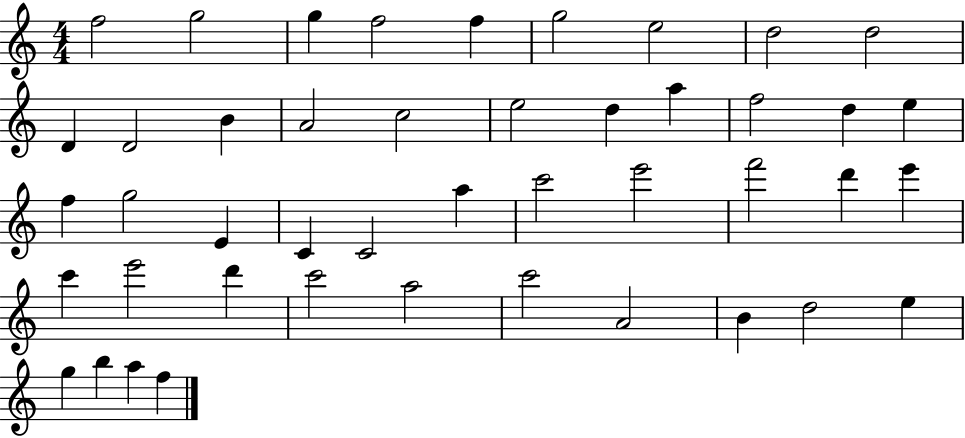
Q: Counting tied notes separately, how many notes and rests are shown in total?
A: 45